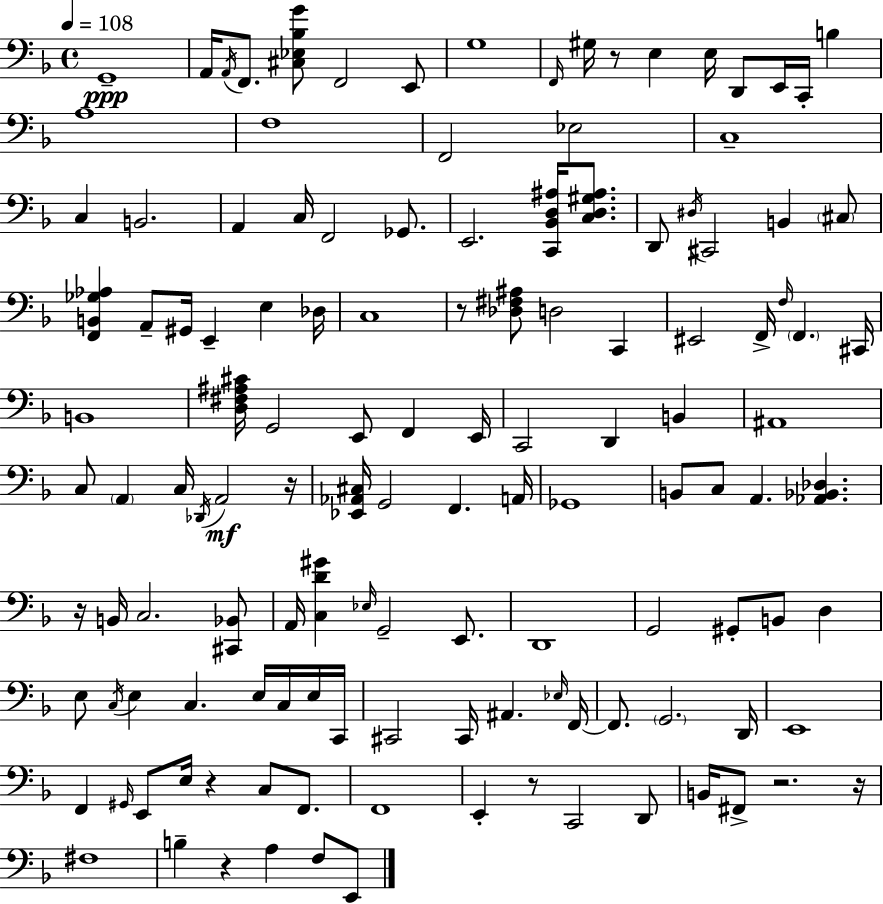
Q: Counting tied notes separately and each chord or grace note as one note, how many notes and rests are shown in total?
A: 130